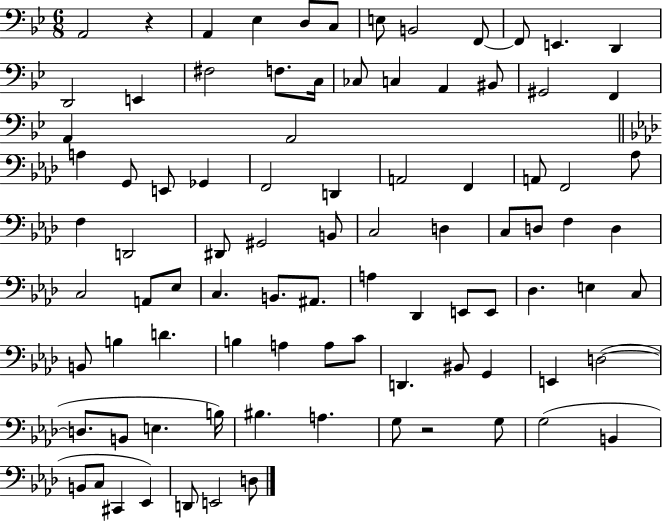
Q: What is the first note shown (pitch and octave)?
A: A2